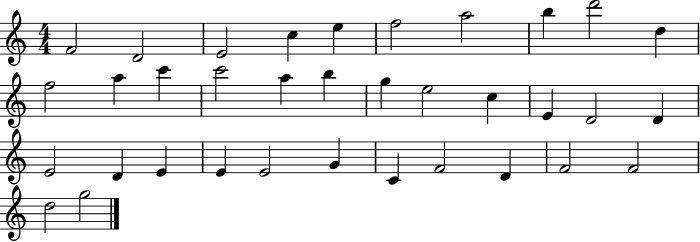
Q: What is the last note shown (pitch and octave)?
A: G5